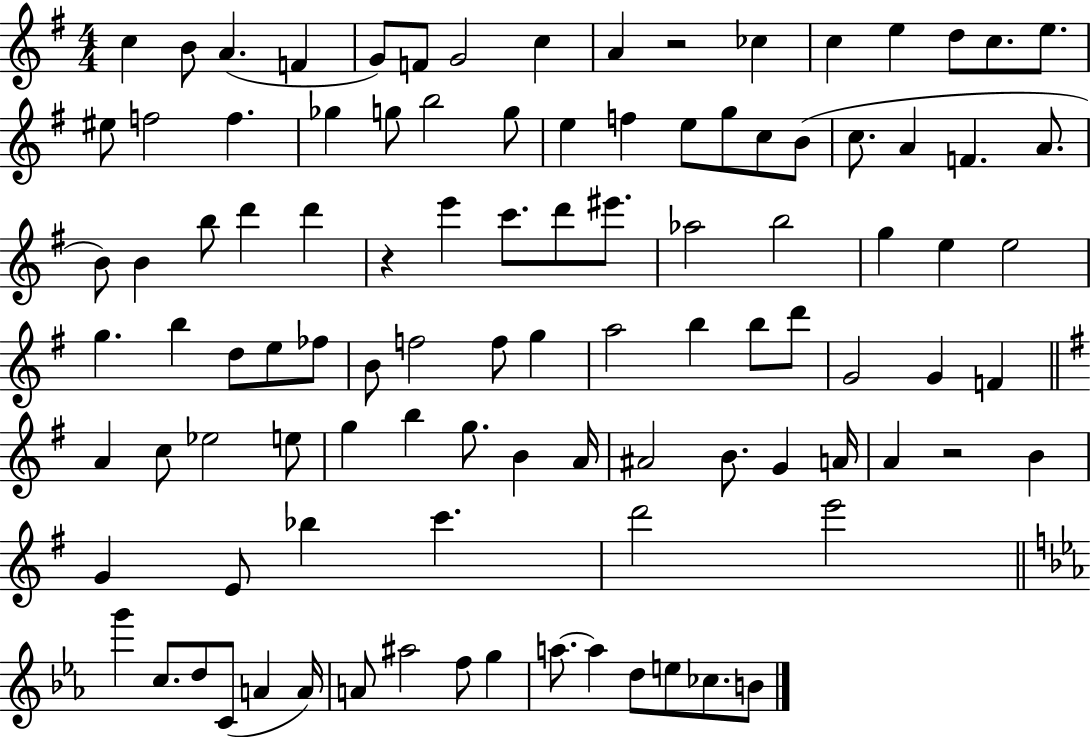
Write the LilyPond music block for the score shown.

{
  \clef treble
  \numericTimeSignature
  \time 4/4
  \key g \major
  c''4 b'8 a'4.( f'4 | g'8) f'8 g'2 c''4 | a'4 r2 ces''4 | c''4 e''4 d''8 c''8. e''8. | \break eis''8 f''2 f''4. | ges''4 g''8 b''2 g''8 | e''4 f''4 e''8 g''8 c''8 b'8( | c''8. a'4 f'4. a'8. | \break b'8) b'4 b''8 d'''4 d'''4 | r4 e'''4 c'''8. d'''8 eis'''8. | aes''2 b''2 | g''4 e''4 e''2 | \break g''4. b''4 d''8 e''8 fes''8 | b'8 f''2 f''8 g''4 | a''2 b''4 b''8 d'''8 | g'2 g'4 f'4 | \break \bar "||" \break \key g \major a'4 c''8 ees''2 e''8 | g''4 b''4 g''8. b'4 a'16 | ais'2 b'8. g'4 a'16 | a'4 r2 b'4 | \break g'4 e'8 bes''4 c'''4. | d'''2 e'''2 | \bar "||" \break \key ees \major g'''4 c''8. d''8 c'8( a'4 a'16) | a'8 ais''2 f''8 g''4 | a''8.~ a''4 d''8 e''8 ces''8. b'8 | \bar "|."
}